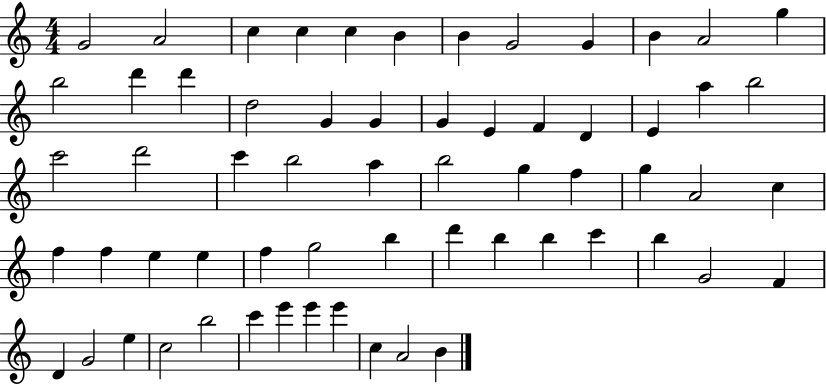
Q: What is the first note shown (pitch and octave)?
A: G4